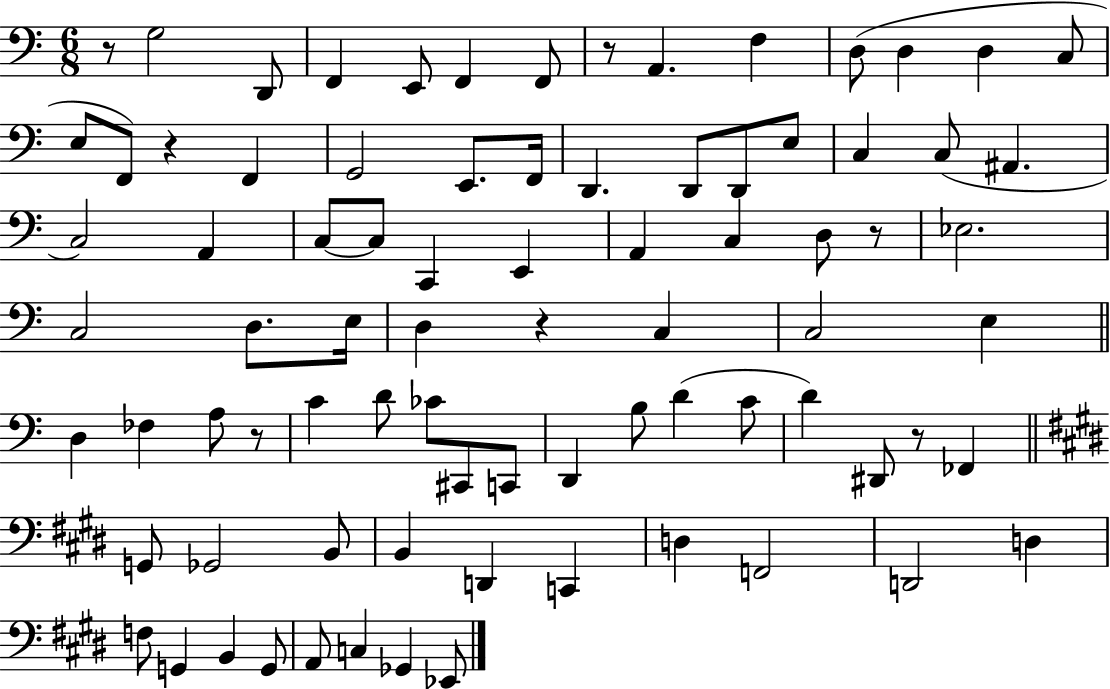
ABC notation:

X:1
T:
M:6/8
L:1/8
K:C clef=bass
z G,4 D,, | F,,2 E,, F,,2 F,, | z A,,3 F,2 | (D, D,2 D,2 C, |
E, F,,) z2 F,,2 | G,,4 E,,3/2 F,,/2 | D,,3 D,, D,, E, | C,2 (C, ^A,,3 |
C,4) A,,2 | C,- C, C,,2 E,,2 | A,,2 C,2 D, z | _E,6 |
C,4 D,3/2 E,/2 | D,2 z2 C,2 | C,4 E,2 ||
K:Am clef=bass
D,2 _F,2 A, z | C2 D _C ^C,, =C,, | D,,2 B, (D2 C | D2) ^D,, z _F,,2 ||
K:E clef=bass
=G,, _G,,4 B,, | B,,2 =D,,2 =C,,2 | =D,2 =F,,4 | =D,,4 =D,2 |
=F, =G,,2 B,,2 =G,, | A,, =C,2 _G,,2 _E,, |]